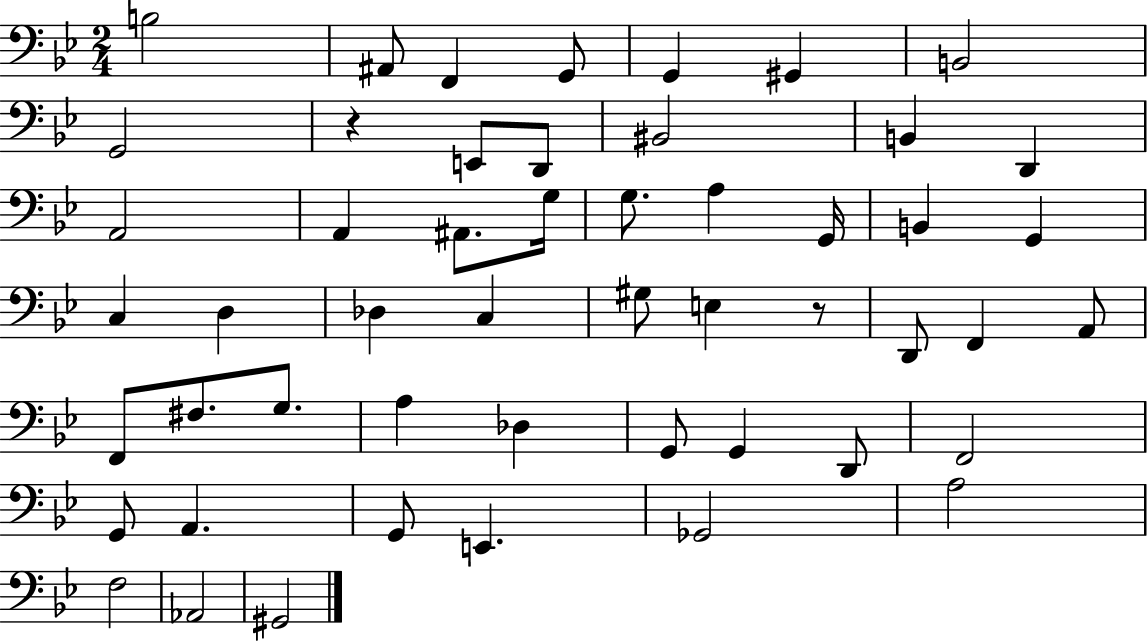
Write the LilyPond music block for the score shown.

{
  \clef bass
  \numericTimeSignature
  \time 2/4
  \key bes \major
  b2 | ais,8 f,4 g,8 | g,4 gis,4 | b,2 | \break g,2 | r4 e,8 d,8 | bis,2 | b,4 d,4 | \break a,2 | a,4 ais,8. g16 | g8. a4 g,16 | b,4 g,4 | \break c4 d4 | des4 c4 | gis8 e4 r8 | d,8 f,4 a,8 | \break f,8 fis8. g8. | a4 des4 | g,8 g,4 d,8 | f,2 | \break g,8 a,4. | g,8 e,4. | ges,2 | a2 | \break f2 | aes,2 | gis,2 | \bar "|."
}